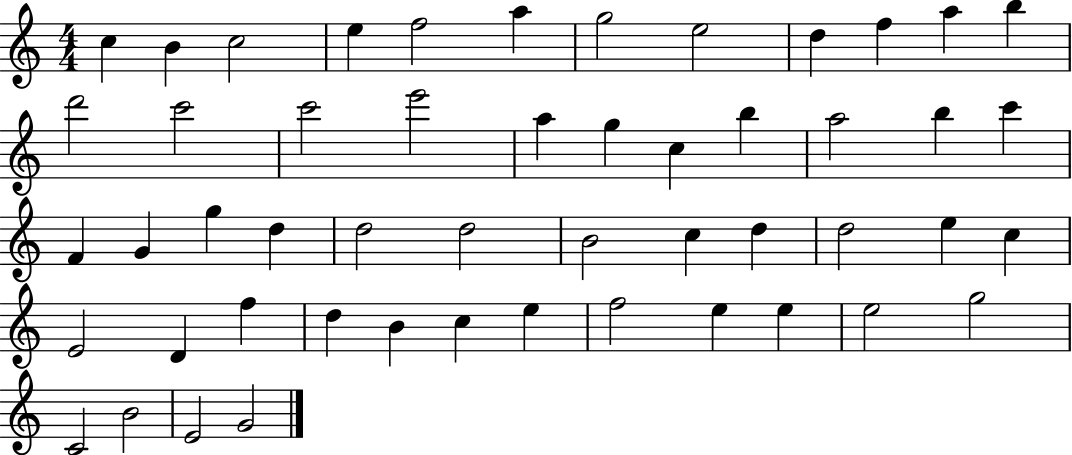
C5/q B4/q C5/h E5/q F5/h A5/q G5/h E5/h D5/q F5/q A5/q B5/q D6/h C6/h C6/h E6/h A5/q G5/q C5/q B5/q A5/h B5/q C6/q F4/q G4/q G5/q D5/q D5/h D5/h B4/h C5/q D5/q D5/h E5/q C5/q E4/h D4/q F5/q D5/q B4/q C5/q E5/q F5/h E5/q E5/q E5/h G5/h C4/h B4/h E4/h G4/h